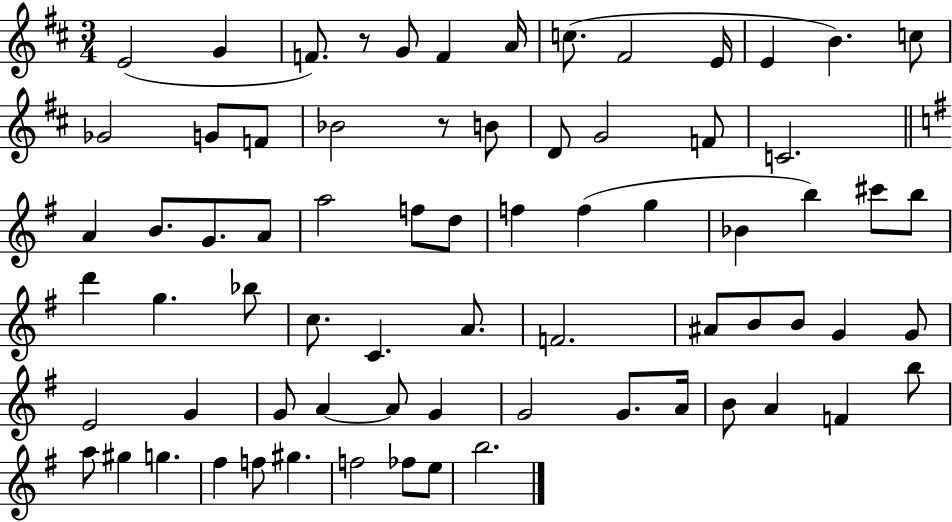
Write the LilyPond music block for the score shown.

{
  \clef treble
  \numericTimeSignature
  \time 3/4
  \key d \major
  e'2( g'4 | f'8.) r8 g'8 f'4 a'16 | c''8.( fis'2 e'16 | e'4 b'4.) c''8 | \break ges'2 g'8 f'8 | bes'2 r8 b'8 | d'8 g'2 f'8 | c'2. | \break \bar "||" \break \key e \minor a'4 b'8. g'8. a'8 | a''2 f''8 d''8 | f''4 f''4( g''4 | bes'4 b''4) cis'''8 b''8 | \break d'''4 g''4. bes''8 | c''8. c'4. a'8. | f'2. | ais'8 b'8 b'8 g'4 g'8 | \break e'2 g'4 | g'8 a'4~ a'8 g'4 | g'2 g'8. a'16 | b'8 a'4 f'4 b''8 | \break a''8 gis''4 g''4. | fis''4 f''8 gis''4. | f''2 fes''8 e''8 | b''2. | \break \bar "|."
}